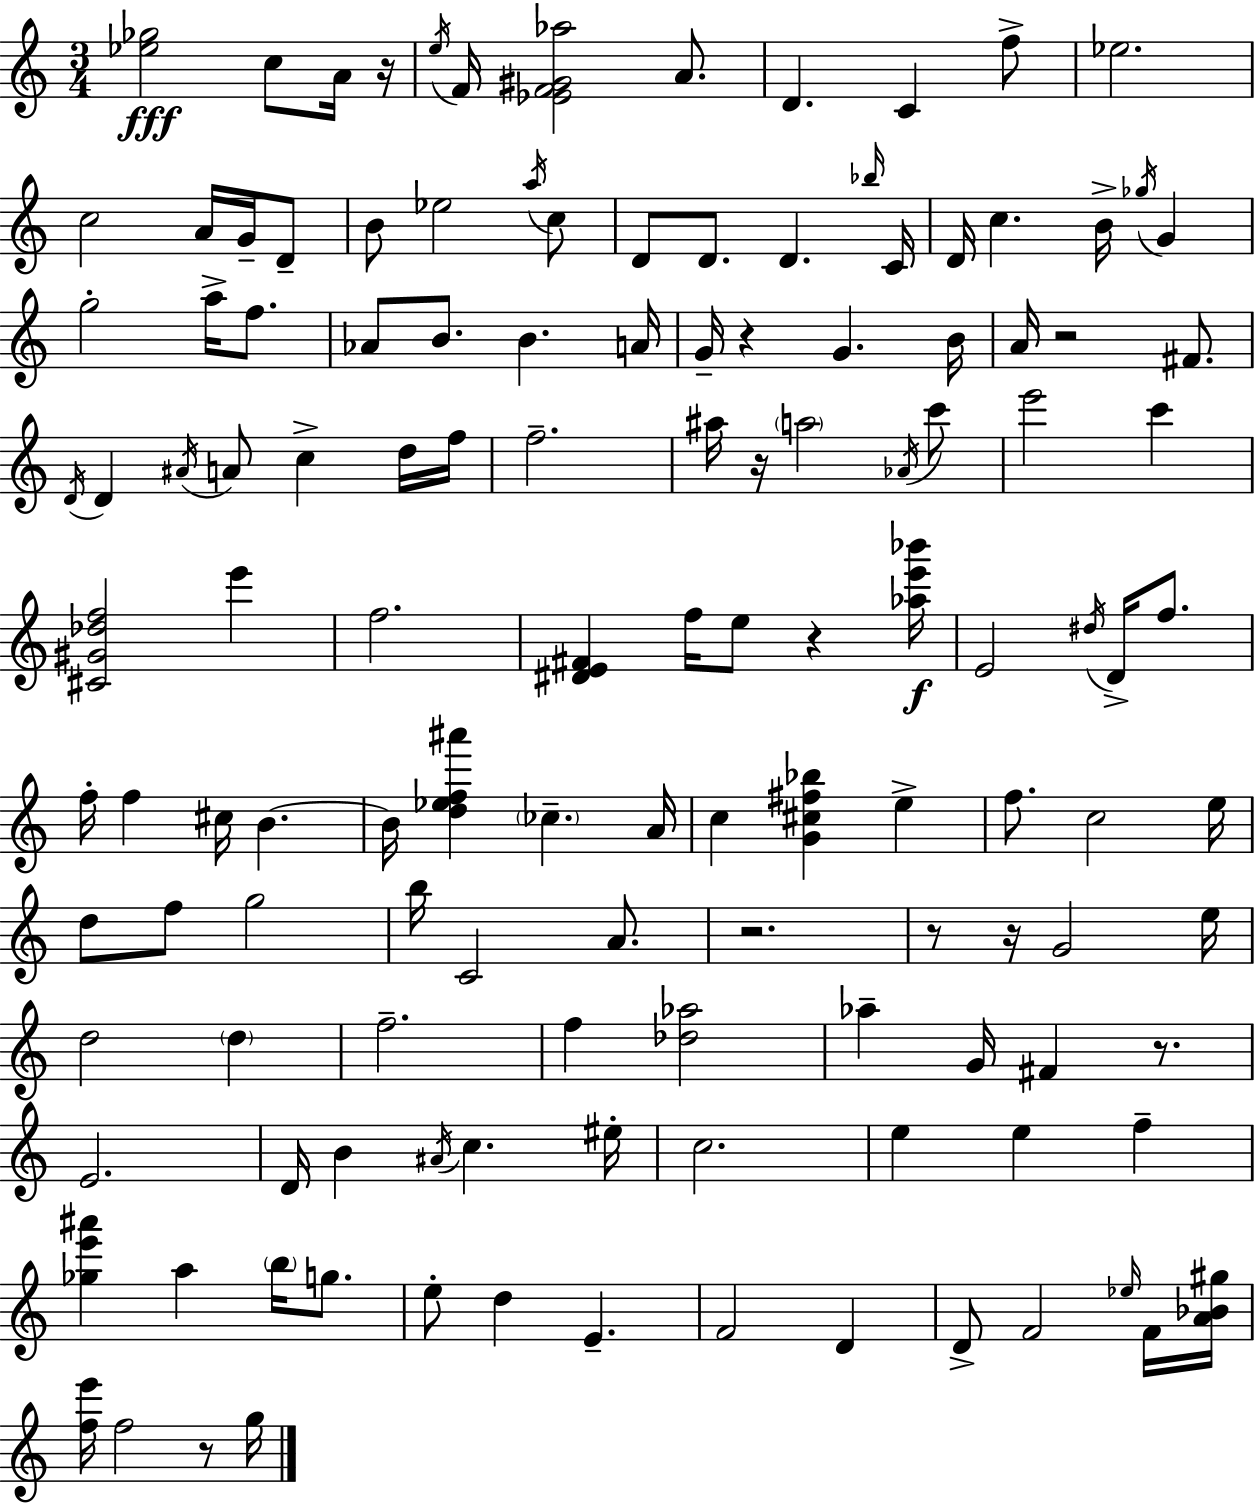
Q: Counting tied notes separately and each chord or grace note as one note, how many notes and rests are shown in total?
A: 133